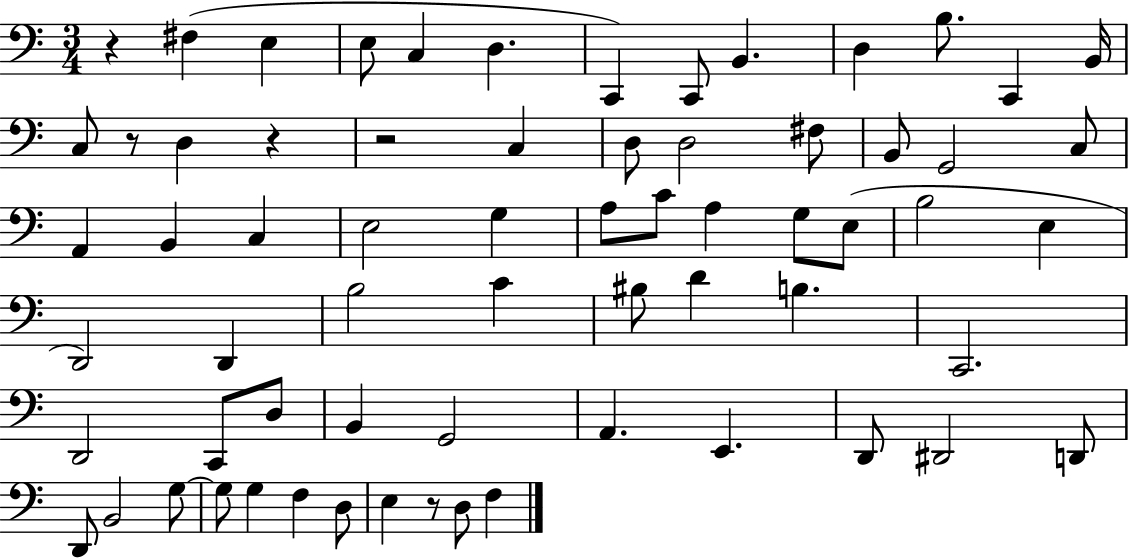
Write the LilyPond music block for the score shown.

{
  \clef bass
  \numericTimeSignature
  \time 3/4
  \key c \major
  r4 fis4( e4 | e8 c4 d4. | c,4) c,8 b,4. | d4 b8. c,4 b,16 | \break c8 r8 d4 r4 | r2 c4 | d8 d2 fis8 | b,8 g,2 c8 | \break a,4 b,4 c4 | e2 g4 | a8 c'8 a4 g8 e8( | b2 e4 | \break d,2) d,4 | b2 c'4 | bis8 d'4 b4. | c,2. | \break d,2 c,8 d8 | b,4 g,2 | a,4. e,4. | d,8 dis,2 d,8 | \break d,8 b,2 g8~ | g8 g4 f4 d8 | e4 r8 d8 f4 | \bar "|."
}